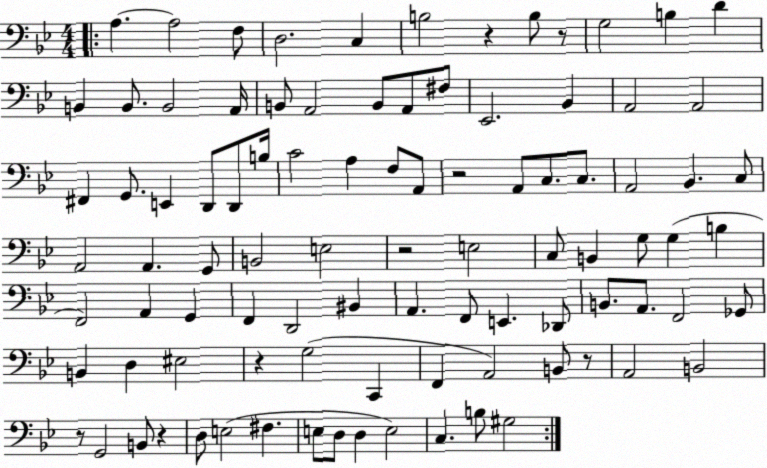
X:1
T:
M:4/4
L:1/8
K:Bb clef=bass
|: A,3- A,4 F, | D,6 C,2 | =B,4 z2 =B, z | G,4 =B,2 D2 |
=B,,2 =B,,3/2 =B,,4 A,,/2 | =B,, A,,4 =B,, A,, ^F, | E,,6 B,,2 | A,,4 A,,4 |
^F,,2 G,,3/2 =E,,2 D,, D,, =B,/2 | C4 A,2 F, A,, | z4 A,, C,3/2 C,3/2 | A,,4 B,,3 C, |
A,,4 A,,3 G,, | =B,,4 =E,4 | z4 =E,4 | C, =B,,2 G, (G,2 =B,2 |
F,,4) A,,2 G,,2 | F,,2 D,,4 ^B,,2 | A,,3 F,, =E,,3 _D,, | =B,,3/2 A,,3/2 F,,4 _G,, |
=B,,2 D,2 ^E,4 | z2 (G,4 C,,2 | F,,2 A,,4) =B,, z | A,,4 =B,,4 |
z G,,4 =B,, z2 | D, (=E,4 ^F,3 | =E, D, D,2 =E,4) | C,3 =B, ^G,4 :|